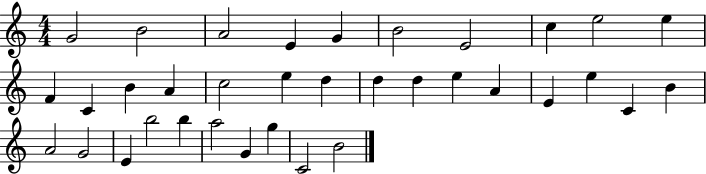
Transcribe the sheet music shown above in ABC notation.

X:1
T:
M:4/4
L:1/8
K:C
G4 B4 | A4 E2 G2 | B4 E4 | c2 e4 e2 |
F2 C2 B2 A2 | c4 e2 d2 | d2 d2 e2 A2 | E2 e2 C2 B2 |
A4 G4 | E2 b4 b2 | a4 G2 g2 | C4 B4 |]